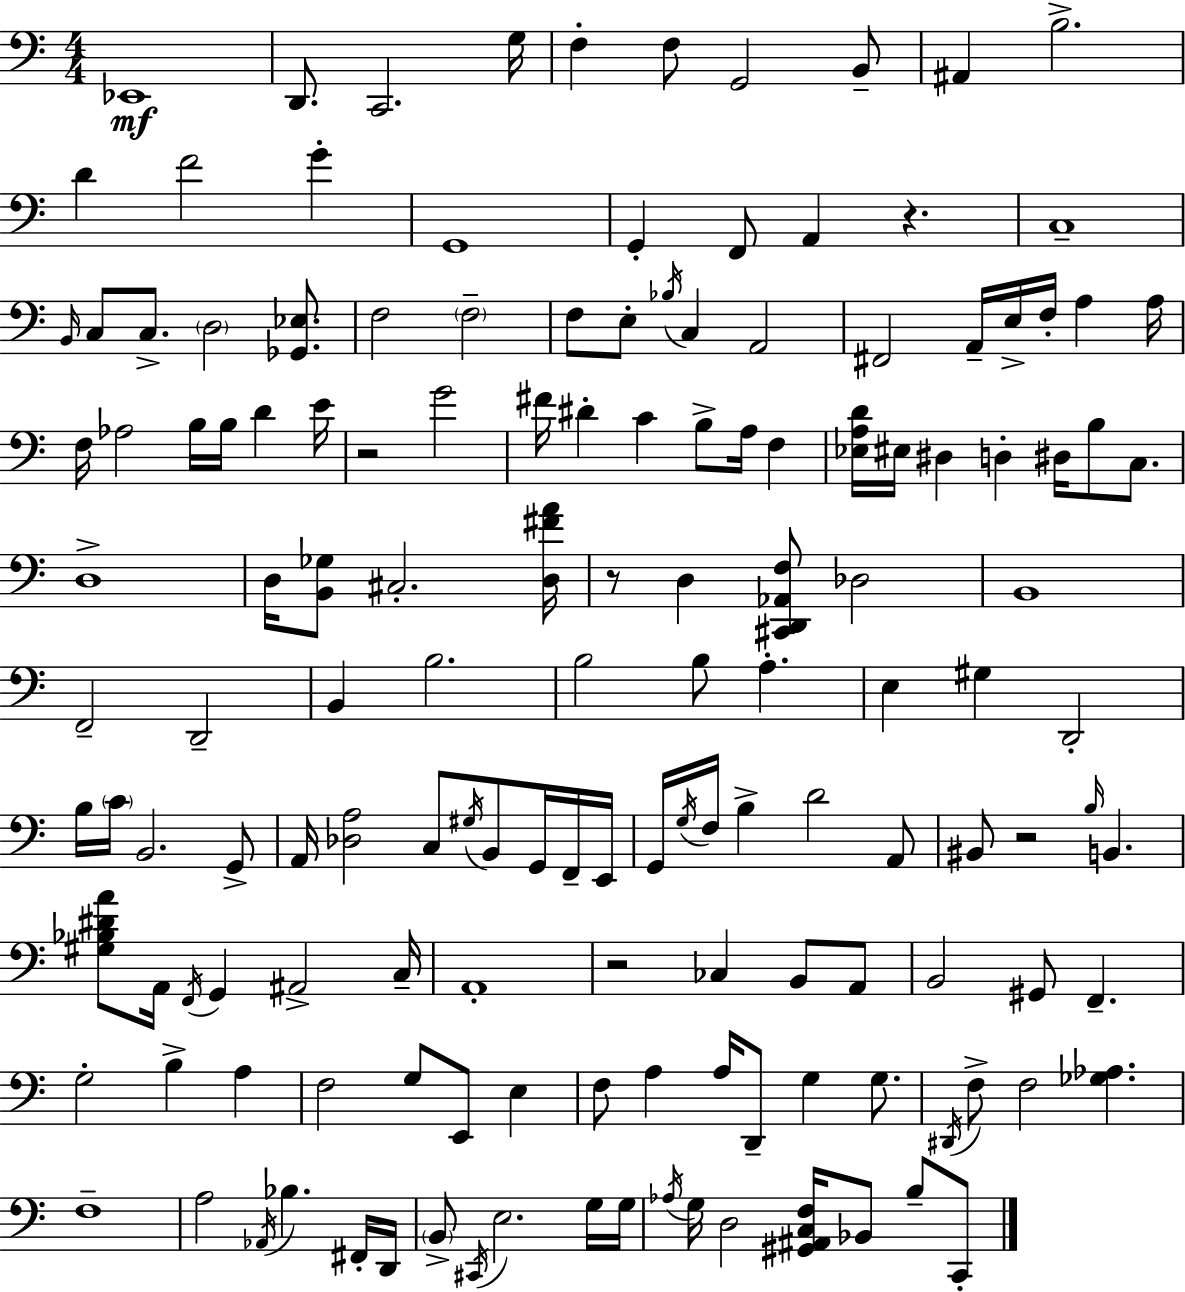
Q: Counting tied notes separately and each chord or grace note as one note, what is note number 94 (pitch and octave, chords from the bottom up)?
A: B#2